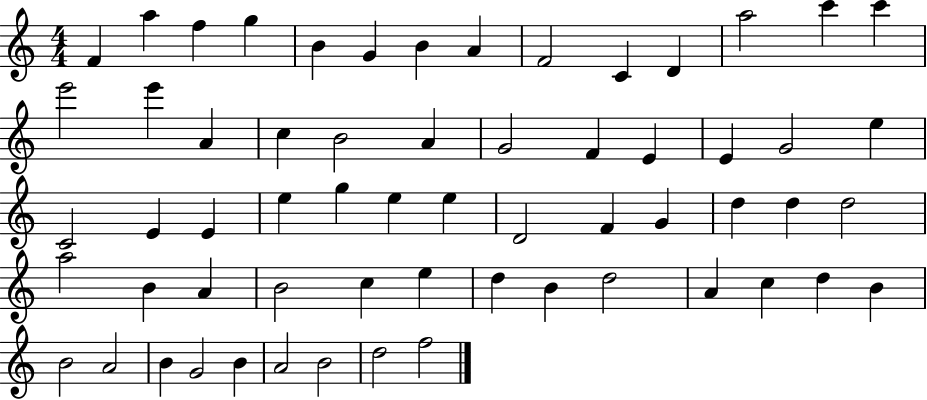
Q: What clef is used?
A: treble